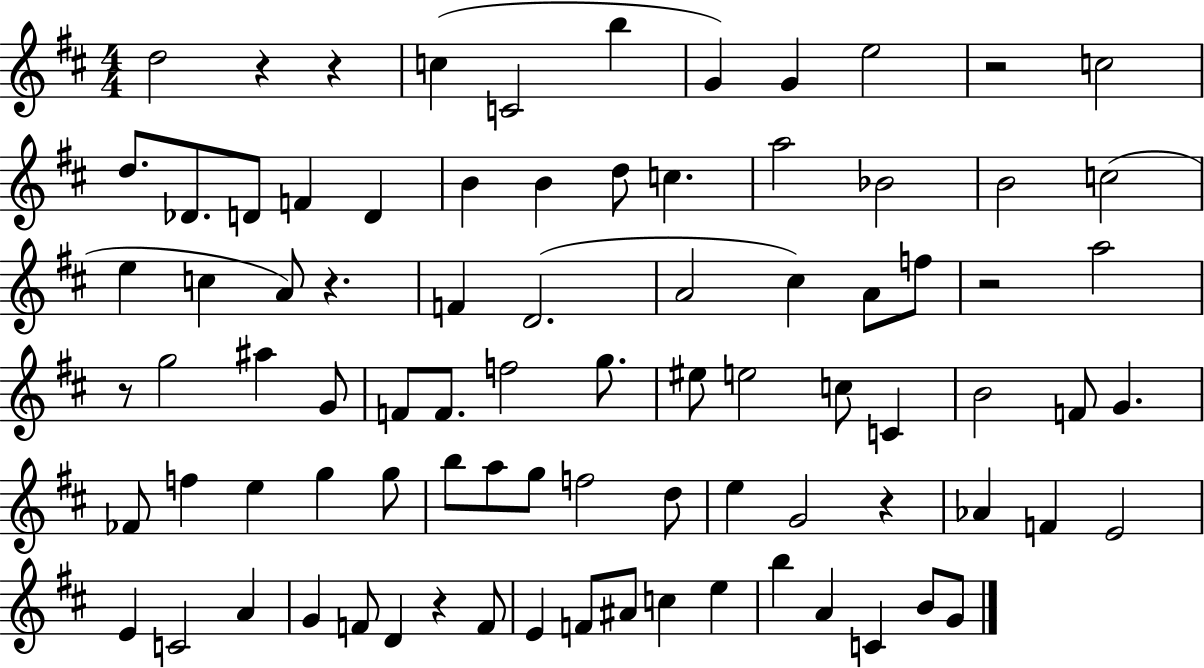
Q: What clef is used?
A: treble